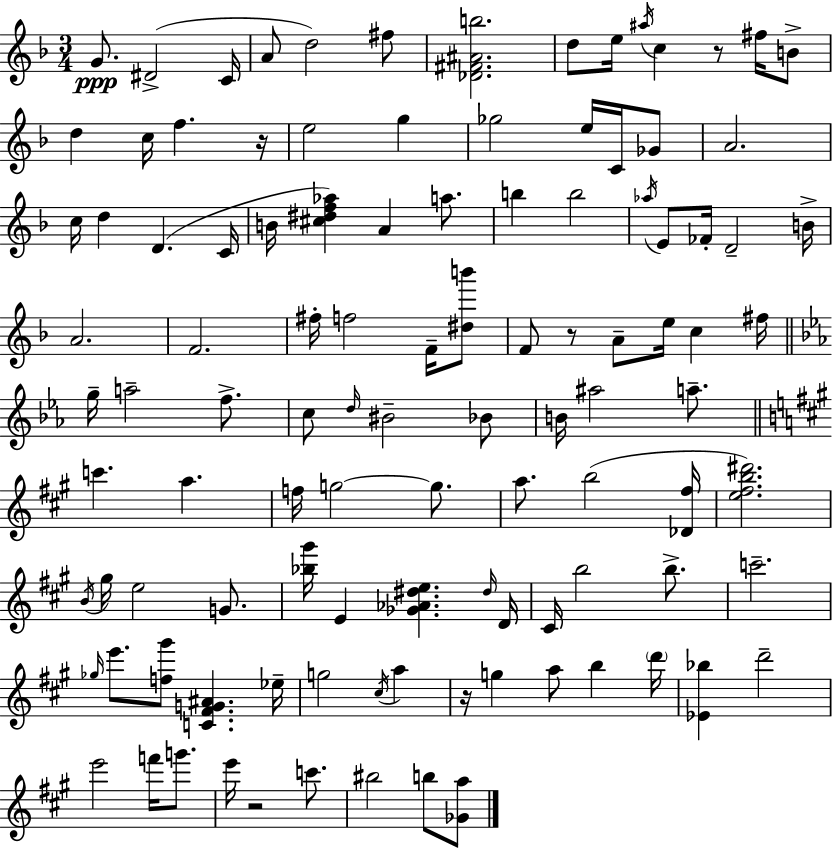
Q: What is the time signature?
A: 3/4